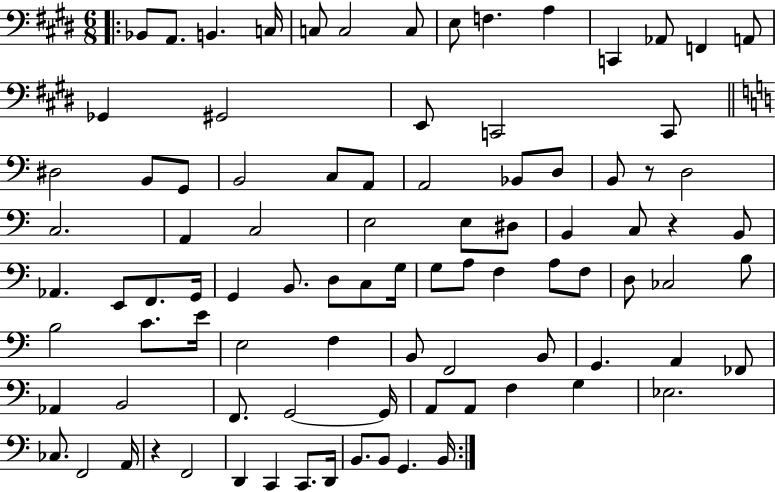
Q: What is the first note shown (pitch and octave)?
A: Bb2